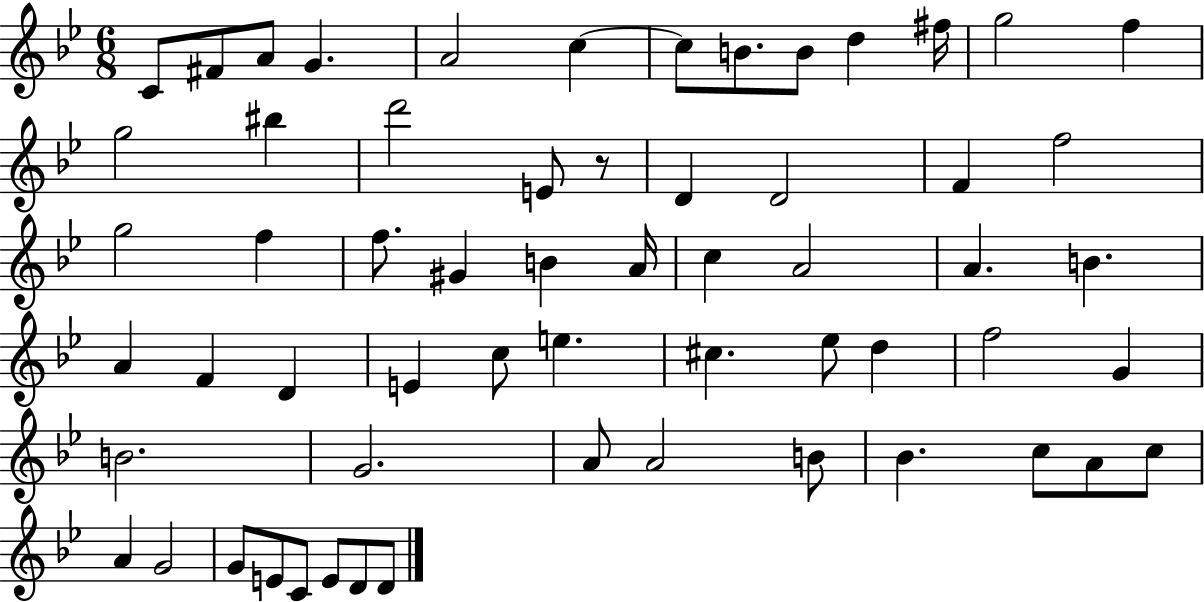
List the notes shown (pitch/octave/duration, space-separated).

C4/e F#4/e A4/e G4/q. A4/h C5/q C5/e B4/e. B4/e D5/q F#5/s G5/h F5/q G5/h B#5/q D6/h E4/e R/e D4/q D4/h F4/q F5/h G5/h F5/q F5/e. G#4/q B4/q A4/s C5/q A4/h A4/q. B4/q. A4/q F4/q D4/q E4/q C5/e E5/q. C#5/q. Eb5/e D5/q F5/h G4/q B4/h. G4/h. A4/e A4/h B4/e Bb4/q. C5/e A4/e C5/e A4/q G4/h G4/e E4/e C4/e E4/e D4/e D4/e